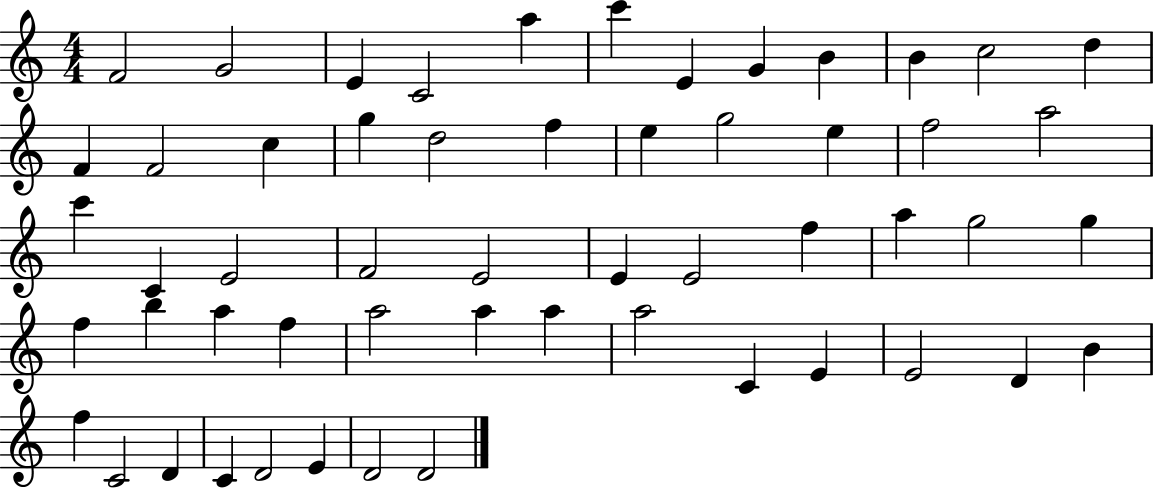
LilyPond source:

{
  \clef treble
  \numericTimeSignature
  \time 4/4
  \key c \major
  f'2 g'2 | e'4 c'2 a''4 | c'''4 e'4 g'4 b'4 | b'4 c''2 d''4 | \break f'4 f'2 c''4 | g''4 d''2 f''4 | e''4 g''2 e''4 | f''2 a''2 | \break c'''4 c'4 e'2 | f'2 e'2 | e'4 e'2 f''4 | a''4 g''2 g''4 | \break f''4 b''4 a''4 f''4 | a''2 a''4 a''4 | a''2 c'4 e'4 | e'2 d'4 b'4 | \break f''4 c'2 d'4 | c'4 d'2 e'4 | d'2 d'2 | \bar "|."
}